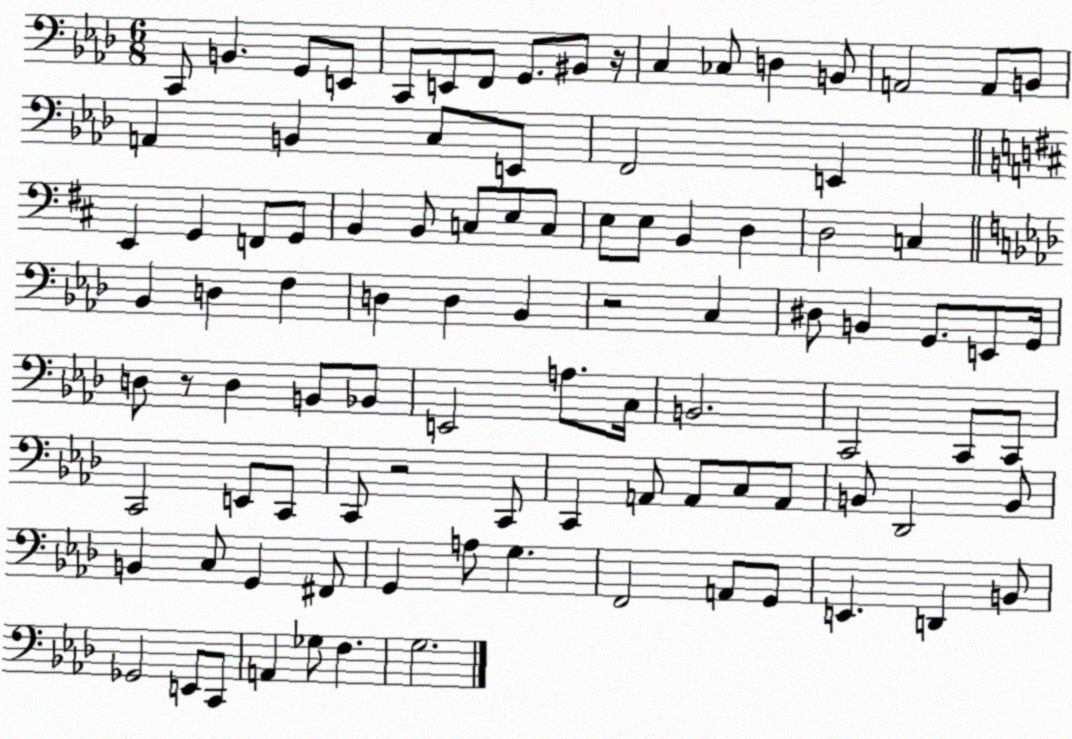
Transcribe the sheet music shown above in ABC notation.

X:1
T:
M:6/8
L:1/8
K:Ab clef=bass
C,, =B,,3 G,, =E,, | C,, =E,, F,, G,,3/2 ^B,, z/2 | C,2 _C, =D,2 =B,, | =A,,4 =A,, =B,, |
=A,,2 =B,,2 C, =E,, | F,,4 =E,,2 ||
K:D clef=bass
E,,2 G,,2 =F,, G,, | B,,2 B,, =C, E, =C, | E, E, B,,2 D,2 | D,4 =C,2 ||
K:Ab clef=bass
B,,2 =D,2 F,2 | =D,2 =D,2 B,,2 | z4 C,2 | ^D, =B,,2 G,,3/2 =E,, G,,/2 |
=D, z =D,2 =B,, _B,, | =E,,4 =A,3/2 C,/2 | =B,,6 | C,,4 C,, C,, |
C,,4 =E,, C,, | C,, z4 C,, | C,,2 =A,, =A,, C, =A,, | =B,, D,,4 =B,, |
=B,,2 C, G,,2 ^F,, | G,,2 =A, G,3 | F,,4 =A,, G,, | =E,,3 =D,,2 =B,, |
_G,,4 =E,, C,, | =A,,2 _G, F,3 | G,6 |]